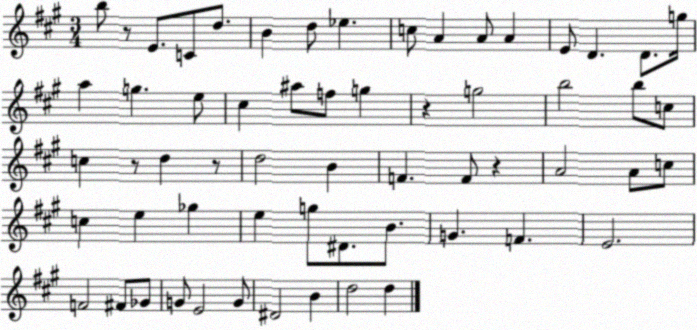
X:1
T:
M:3/4
L:1/8
K:A
b z E3/2 =C d3/2 | B2 d _e3 | =c A2 A A2 | E D3 D3/2 =g/2 |
a2 =g3 e | c2 ^a =f =g2 | z2 =g4 | b4 b =c |
=c2 z d2 z | d4 B2 | =F3 =F z2 | A4 A =c |
=c2 e2 _g2 | e2 =g ^D3/2 B3/2 | =G3 =F3 | E6 |
=F4 ^F _G | =G E4 =G | ^D4 B2 | d4 d2 |]